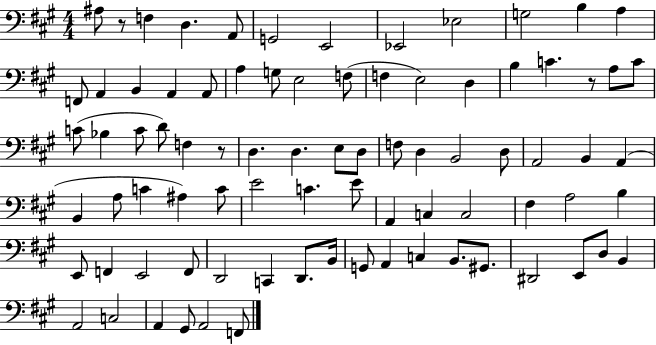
X:1
T:
M:4/4
L:1/8
K:A clef=bass
^A, z =F,2 D,3 =A,, | =G,,4 E,,4 | _E,,4 _E,4 | =G,4 B,2 A,2 |
=F,, A,,2 B,,2 A,,2 A,, | A,2 =G, E,4 (=F, | =F,2 E,4) D,2 | B,2 =C3 z A, =C |
(=C _B,2 =C D) =F,2 z | D,3 D,3 E, D, | =F, D,2 B,,4 D, | A,,4 B,,2 (A,,2 |
B,,2 A, =C2 ^A,2) =C | E4 =C3 E | A,,2 =C,2 =C,4 | F,2 A,4 B,2 |
E,, =F,,2 E,,4 =F,, | D,,4 =C,,2 D,,3/2 B,,/2 | =G,, A,,2 =C,2 B,,3/2 ^G,,3/2 | ^D,,4 E,, =D, B,,2 |
A,,4 =C,4 | A,,2 G,, A,,4 =F,, |]